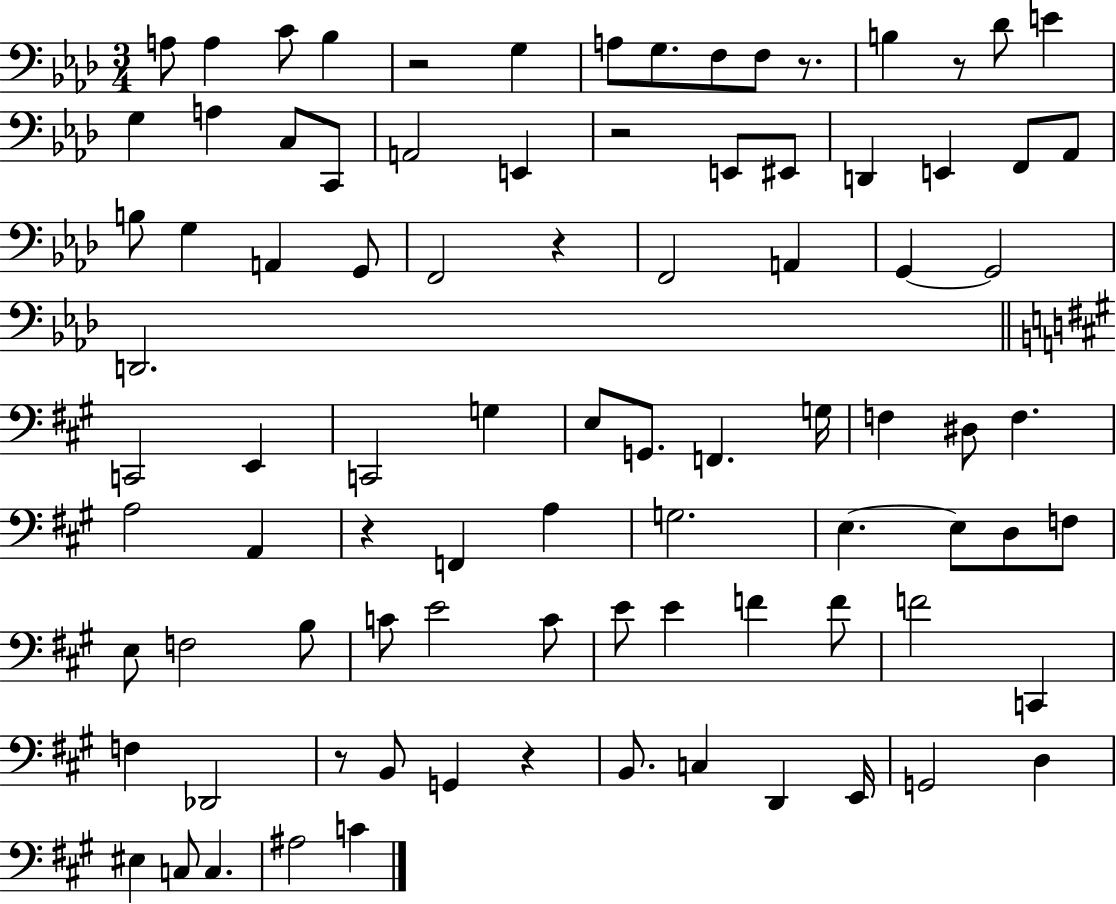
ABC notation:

X:1
T:
M:3/4
L:1/8
K:Ab clef=bass
=A, =A,2 C B,2 | z4 G,2 | =A, G,3/2 F, F, z3/2 | =B,2 z D =E2 |
G,2 =A,2 C, C,, | =A,,4 =E,,2 | z4 =E,, ^E,, | =D,,2 =E,,2 F,, A,, |
=B, G,2 =A,,2 G,, | F,,4 z2 | F,,4 =A,,2 | G,,2- G,,4 |
=D,,6 ||
K:A clef=bass
=C,,4 E,,2 | =C,,4 =G,2 | E, =G,,3/2 =F,,3 =G,/2 | =F,2 ^D, =F,3 |
A,4 A,,2 | z2 =F,,2 A,2 | =G,6 | E,3- E, D, =F, |
E, =F,4 B, | =C E4 =C | E E2 =F2 =F | =F4 =C,,2 |
=F,2 _D,,4 | z B,, =G,,2 z2 | B,,3/2 =C,2 D,,2 E,,/2 | =G,,4 D,2 |
^E,2 =C, =C,3 | ^A,4 =C2 |]